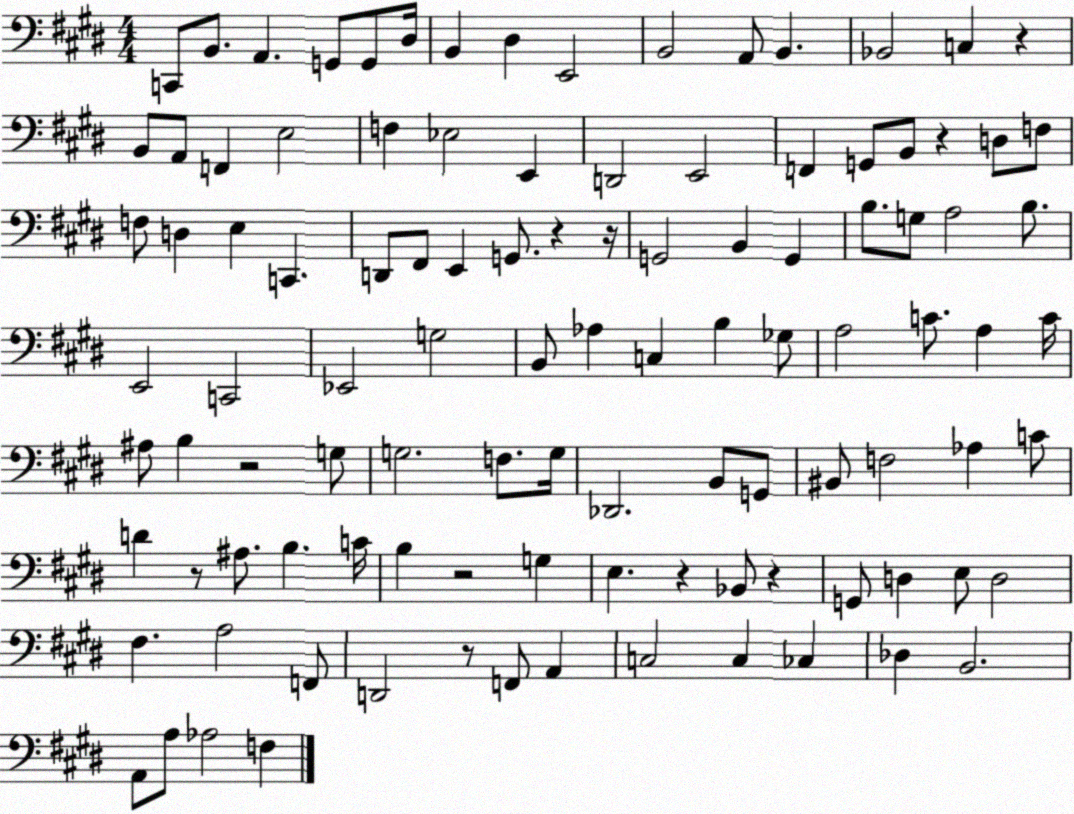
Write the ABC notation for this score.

X:1
T:
M:4/4
L:1/8
K:E clef=bass
=C,, B,,3/2 A,,3 =G,, =G,, D,/2 | B,,2 D,2 E,,4 | B,,4 A,, B,,3 | _B,,4 =C,2 z2 |
B,, A,, =F,,2 E,4 | =F,2 _E,4 =E,,2 | =D,,4 E,,4 | =F,,2 =G,, B,, z2 =D, =F, |
=F, =D,2 E,2 =C,,3 | =D,, F,, E,,2 =G,,3/2 z2 z/2 | =G,,4 B,,2 =G,,2 | B,3/2 =G, A,4 B,3/2 |
E,,4 =C,,4 | _E,,4 =G,4 | B,, _A,2 =C,2 B,2 _G, | A,4 =C3/2 A,2 =C/2 |
^A, B,2 z4 =G, | =G,6 =F,3/2 =G,/2 | _D,,6 B,, =G,, | ^B,, =F,4 _A,2 =C |
=D2 z ^A,3/2 B,3 =C/2 | B,2 z4 =G,2 | E,3 z2 _B,, z2 | =G,, =D,2 E, =D,4 |
F,3 A,4 =F,, | =D,,4 z =F,, A,,2 | =C,4 =C,2 _C,2 | _D,2 B,,6 |
A,, A, _A,4 =F,2 |]